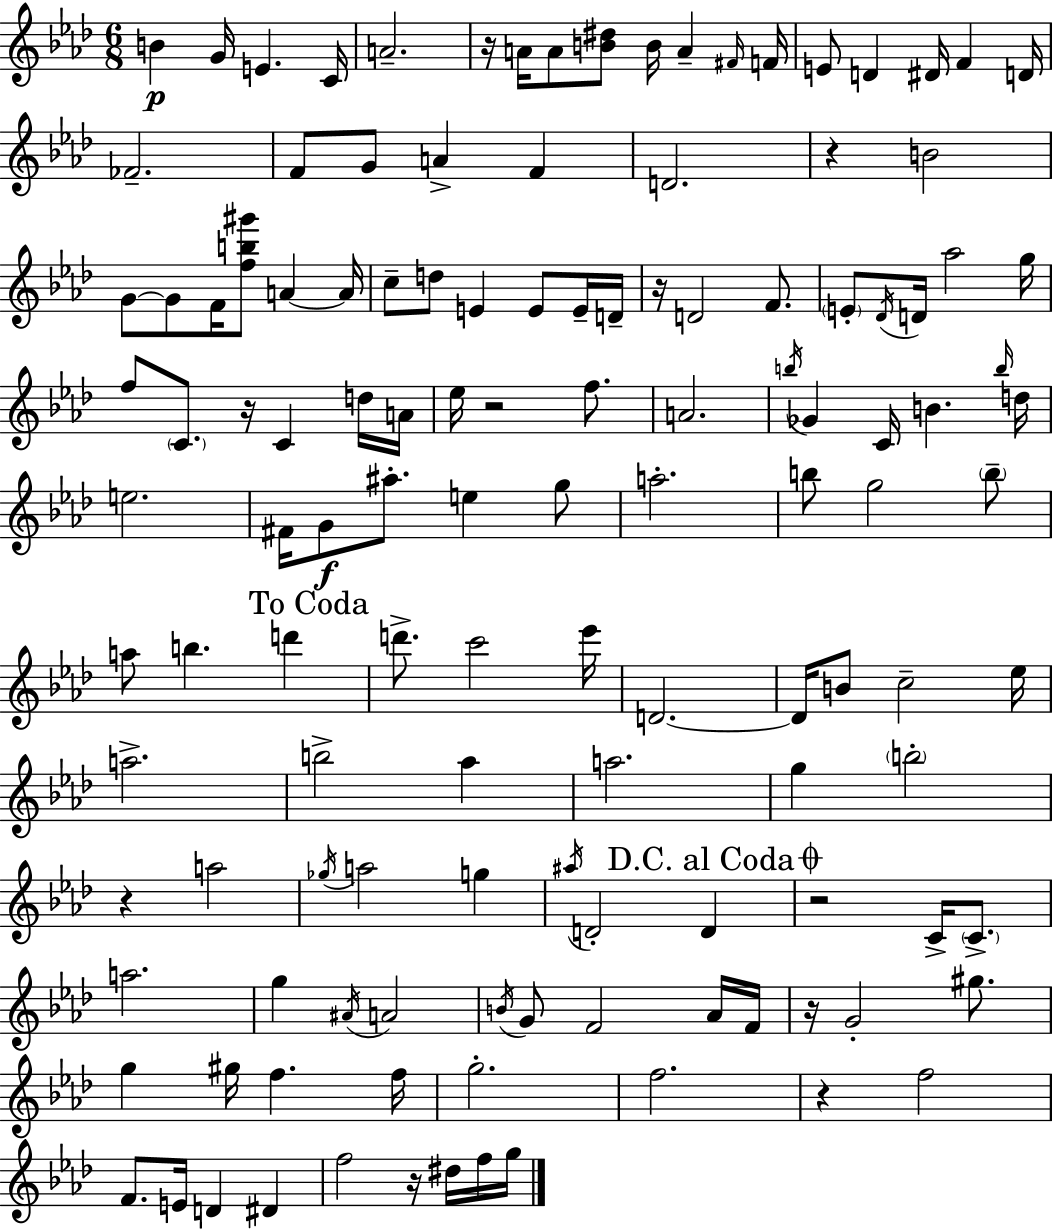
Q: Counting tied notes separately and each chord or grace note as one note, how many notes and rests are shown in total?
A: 129